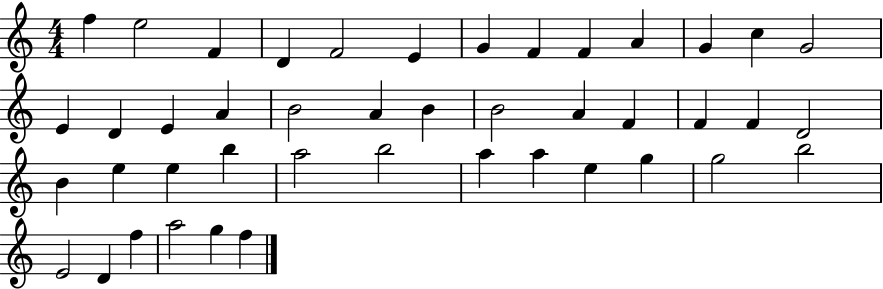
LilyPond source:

{
  \clef treble
  \numericTimeSignature
  \time 4/4
  \key c \major
  f''4 e''2 f'4 | d'4 f'2 e'4 | g'4 f'4 f'4 a'4 | g'4 c''4 g'2 | \break e'4 d'4 e'4 a'4 | b'2 a'4 b'4 | b'2 a'4 f'4 | f'4 f'4 d'2 | \break b'4 e''4 e''4 b''4 | a''2 b''2 | a''4 a''4 e''4 g''4 | g''2 b''2 | \break e'2 d'4 f''4 | a''2 g''4 f''4 | \bar "|."
}